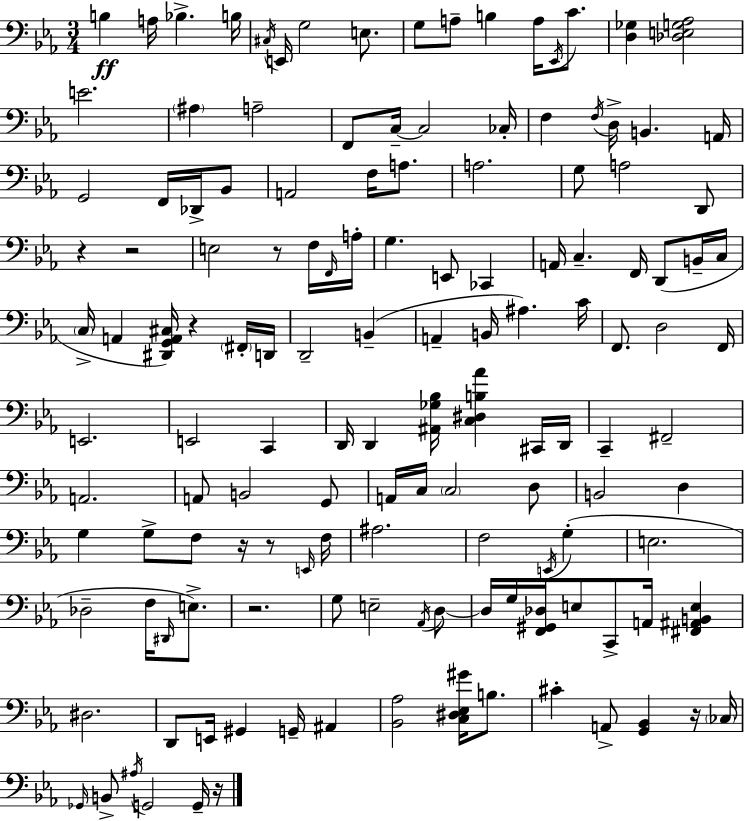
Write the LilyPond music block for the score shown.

{
  \clef bass
  \numericTimeSignature
  \time 3/4
  \key c \minor
  b4\ff a16 bes4.-> b16 | \acciaccatura { cis16 } e,16 g2 e8. | g8 a8-- b4 a16 \acciaccatura { ees,16 } c'8. | <d ges>4 <des e g aes>2 | \break e'2. | \parenthesize ais4 a2-- | f,8 c16--~ c2 ces16-. | f4 \acciaccatura { f16 } d16-> b,4. a,16 | \break g,2 f,16 des,16-> bes,8 | a,2 f16 a8. | a2. | g8 a2 d,8 | \break r4 r2 | e2 r8 f16 \grace { f,16 } a16-. | g4. e,8 ces,4 | a,16 c4.-- f,16 d,8( b,16-- c16 | \break \parenthesize c16-> a,4 <dis, g, a, cis>16) r4 \parenthesize fis,16-. d,16 | d,2-- b,4--( | a,4-- b,16 ais4.) c'16 | f,8. d2 f,16 | \break e,2. | e,2 c,4 | d,16 d,4 <ais, ges bes>16 <c dis b aes'>4 cis,16 d,16 | c,4-- fis,2-- | \break a,2. | a,8 b,2 g,8 | a,16 c16 \parenthesize c2 d8 | b,2 d4 | \break g4 g8-> f8 r16 r8 \grace { e,16 } f16 | ais2. | f2 \acciaccatura { e,16 } g4-.( | e2. | \break des2-- f16 \grace { dis,16 }) e8.-> | r2. | g8 e2-- \acciaccatura { aes,16 } d8~ | d16 g16 <f, gis, des>16 e8 c,8-> a,16 <fis, ais, b, e>4 | \break dis2. | d,8 e,16 gis,4 g,16-- ais,4 | <bes, aes>2 <c dis ees gis'>16 b8. | cis'4-. a,8-> <g, bes,>4 r16 \parenthesize ces16 | \break \grace { ges,16 } b,8-> \acciaccatura { ais16 } g,2 g,16-- r16 | \bar "|."
}